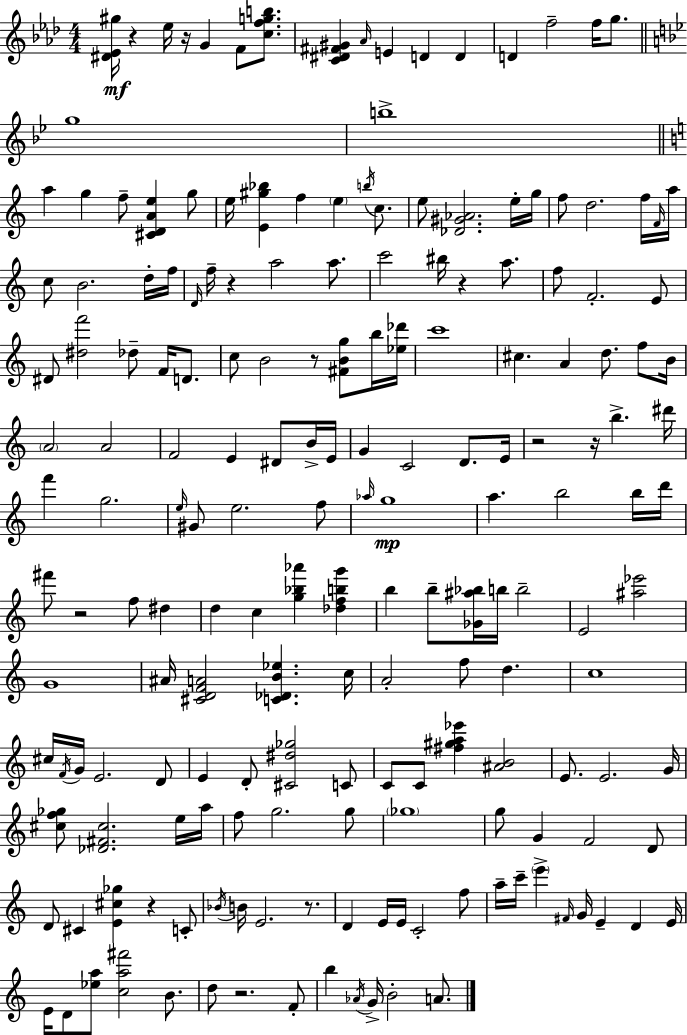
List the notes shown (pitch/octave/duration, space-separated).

[D#4,Eb4,G#5]/s R/q Eb5/s R/s G4/q F4/e [C5,F5,G5,B5]/e. [C4,D#4,F#4,G#4]/q {Ab4/s} E4/q D4/q D4/q D4/q F5/h F5/s G5/e. G5/w B5/w A5/q G5/q F5/e [C#4,D4,A4,E5]/q G5/e E5/s [E4,G#5,Bb5]/q F5/q E5/q {B5/s} C5/e. E5/e [Db4,G#4,Ab4]/h. E5/s G5/s F5/e D5/h. F5/s {F4/s} A5/s C5/e B4/h. D5/s F5/s {D4/s} F5/s R/q A5/h A5/e. C6/h B#5/s R/q A5/e. F5/e F4/h. E4/e D#4/e [D#5,F6]/h Db5/e F4/s D4/e. C5/e B4/h R/e [F#4,B4,G5]/e B5/s [Eb5,Db6]/s C6/w C#5/q. A4/q D5/e. F5/e B4/s A4/h A4/h F4/h E4/q D#4/e B4/s E4/s G4/q C4/h D4/e. E4/s R/h R/s B5/q. D#6/s F6/q G5/h. {E5/s} G#4/e E5/h. F5/e {Ab5/s} G5/w A5/q. B5/h B5/s D6/s F#6/e R/h F5/e D#5/q D5/q C5/q [G5,Bb5,Ab6]/q [Db5,F5,B5,G6]/q B5/q B5/e [Gb4,A#5,Bb5]/s B5/s B5/h E4/h [A#5,Eb6]/h G4/w A#4/s [C#4,D4,F4,A4]/h [C4,Db4,B4,Eb5]/q. C5/s A4/h F5/e D5/q. C5/w C#5/s {F4/s} G4/s E4/h. D4/e E4/q D4/e [C#4,D#5,Gb5]/h C4/e C4/e C4/e [F#5,G#5,A5,Eb6]/q [A#4,B4]/h E4/e. E4/h. G4/s [C#5,F5,Gb5]/e [Db4,F#4,C#5]/h. E5/s A5/s F5/e G5/h. G5/e Gb5/w G5/e G4/q F4/h D4/e D4/e C#4/q [E4,C#5,Gb5]/q R/q C4/e {Bb4/s} B4/s E4/h. R/e. D4/q E4/s E4/s C4/h F5/e A5/s C6/s E6/q {F#4/s} G4/s E4/q D4/q E4/s E4/s D4/e [Eb5,A5]/e [C5,A5,F#6]/h B4/e. D5/e R/h. F4/e B5/q {Ab4/s} G4/s B4/h A4/e.